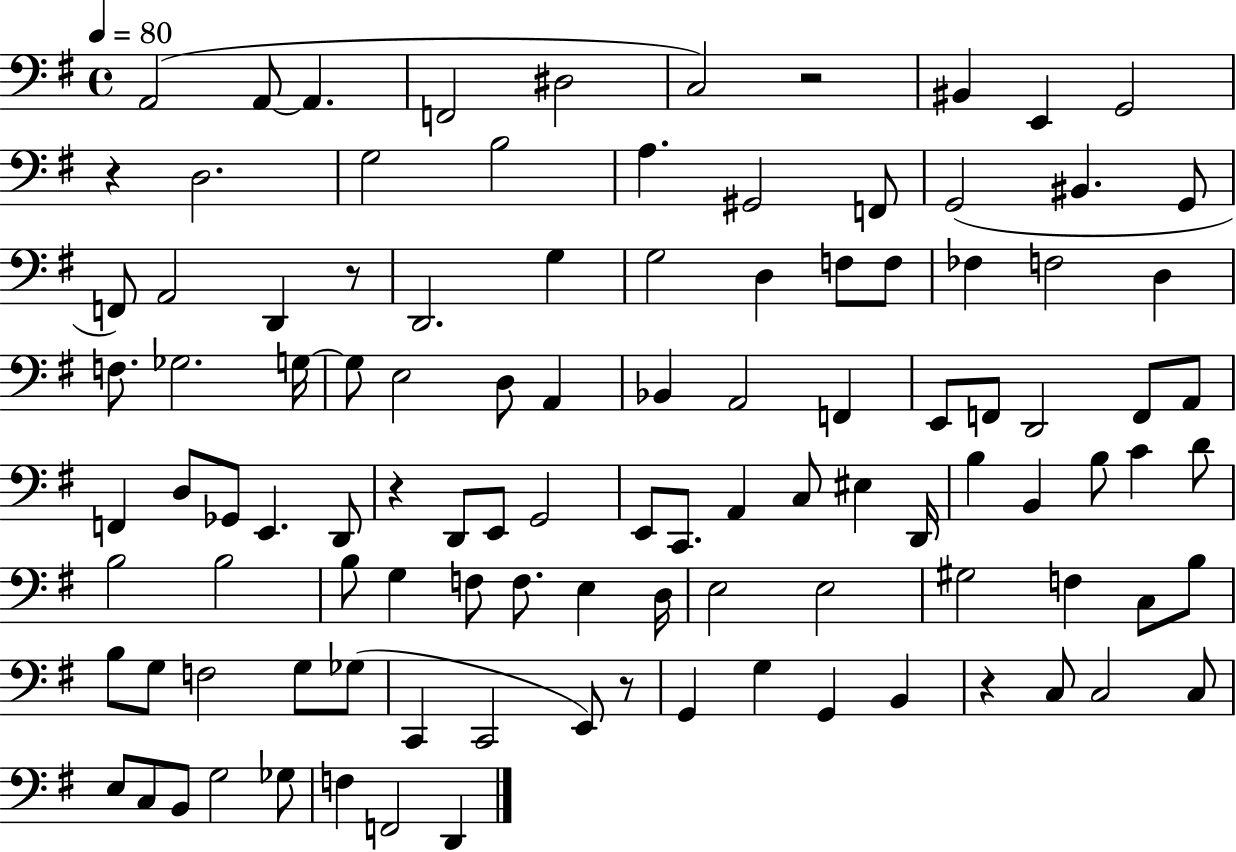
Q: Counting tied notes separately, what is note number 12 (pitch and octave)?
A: B3